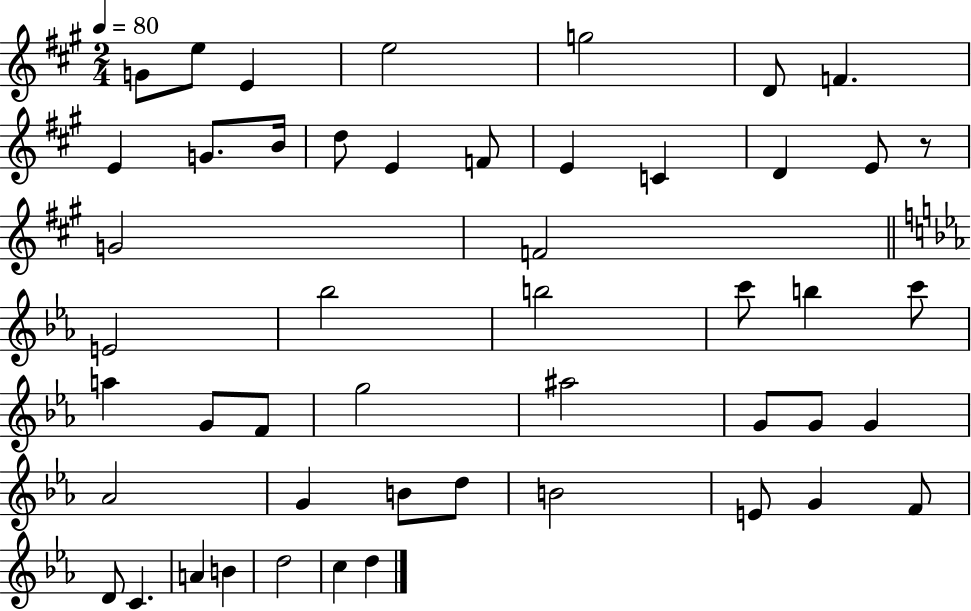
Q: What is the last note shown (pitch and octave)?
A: D5